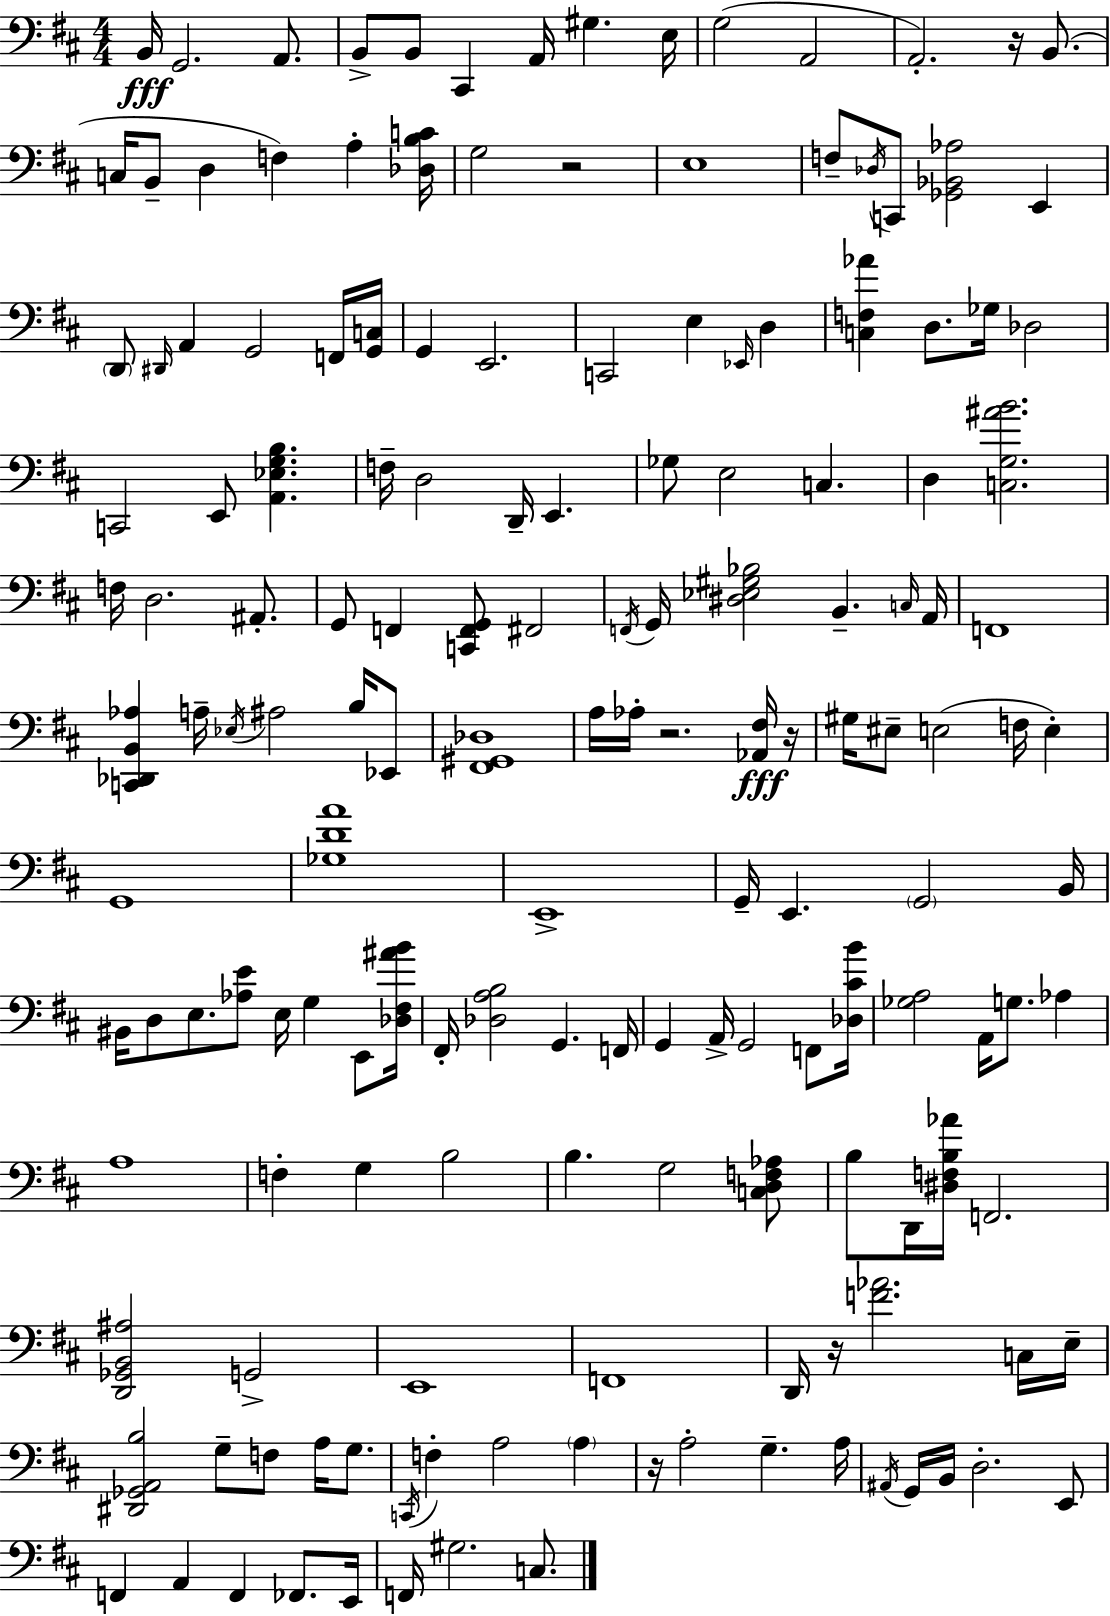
{
  \clef bass
  \numericTimeSignature
  \time 4/4
  \key d \major
  b,16\fff g,2. a,8. | b,8-> b,8 cis,4 a,16 gis4. e16 | g2( a,2 | a,2.-.) r16 b,8.( | \break c16 b,8-- d4 f4) a4-. <des b c'>16 | g2 r2 | e1 | f8-- \acciaccatura { des16 } c,8 <ges, bes, aes>2 e,4 | \break \parenthesize d,8 \grace { dis,16 } a,4 g,2 f,16 <g, c>16 | g,4 e,2. | c,2 e4 \grace { ees,16 } d4 | <c f aes'>4 d8. ges16 des2 | \break c,2 e,8 <a, ees g b>4. | f16-- d2 d,16-- e,4. | ges8 e2 c4. | d4 <c g ais' b'>2. | \break f16 d2. ais,8.-. | g,8 f,4 <c, f, g,>8 fis,2 | \acciaccatura { f,16 } g,16 <dis ees gis bes>2 b,4.-- \grace { c16 } a,16 | f,1 | \break <c, des, b, aes>4 a16-- \acciaccatura { ees16 } ais2 b16 ees,8 | <fis, gis, des>1 | a16 aes16-. r2. <aes, fis>16\fff r16 | gis16 eis8-- e2( f16 e4-.) | \break g,1 | <ges d' a'>1 | e,1-> | g,16-- e,4. \parenthesize g,2 b,16 | \break bis,16 d8 e8. <aes e'>8 e16 g4 e,8 <des fis ais' b'>16 | fis,16-. <des a b>2 g,4. f,16 | g,4 a,16-> g,2 f,8 <des cis' b'>16 | <ges a>2 a,16 g8. aes4 | \break a1 | f4-. g4 b2 | b4. g2 <c d f aes>8 | b8 d,16 <dis f b aes'>16 f,2. | \break <d, ges, b, ais>2 g,2-> | e,1 | f,1 | d,16 r16 <f' aes'>2. c16 e16-- | \break <dis, ges, a, b>2 g8-- f8 a16 g8. | \acciaccatura { c,16 } f4-. a2 \parenthesize a4 | r16 a2-. g4.-- a16 | \acciaccatura { ais,16 } g,16 b,16 d2.-. e,8 | \break f,4 a,4 f,4 fes,8. e,16 | f,16 gis2. c8. | \bar "|."
}